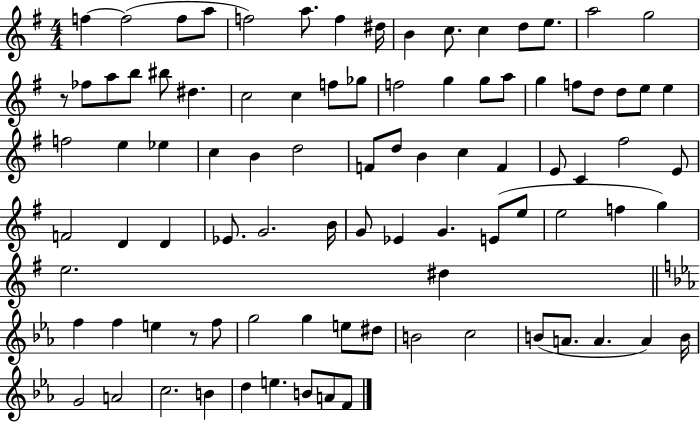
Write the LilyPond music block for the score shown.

{
  \clef treble
  \numericTimeSignature
  \time 4/4
  \key g \major
  f''4~ f''2( f''8 a''8 | f''2) a''8. f''4 dis''16 | b'4 c''8. c''4 d''8 e''8. | a''2 g''2 | \break r8 fes''8 a''8 b''8 bis''8 dis''4. | c''2 c''4 f''8 ges''8 | f''2 g''4 g''8 a''8 | g''4 f''8 d''8 d''8 e''8 e''4 | \break f''2 e''4 ees''4 | c''4 b'4 d''2 | f'8 d''8 b'4 c''4 f'4 | e'8 c'4 fis''2 e'8 | \break f'2 d'4 d'4 | ees'8. g'2. b'16 | g'8 ees'4 g'4. e'8( e''8 | e''2 f''4 g''4) | \break e''2. dis''4 | \bar "||" \break \key ees \major f''4 f''4 e''4 r8 f''8 | g''2 g''4 e''8 dis''8 | b'2 c''2 | b'8( a'8. a'4. a'4) b'16 | \break g'2 a'2 | c''2. b'4 | d''4 e''4. b'8 a'8 f'8 | \bar "|."
}